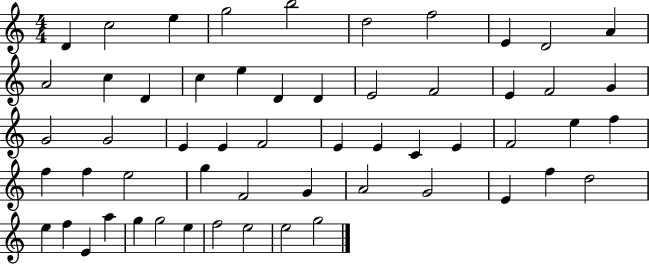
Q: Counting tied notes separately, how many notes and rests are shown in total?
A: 56